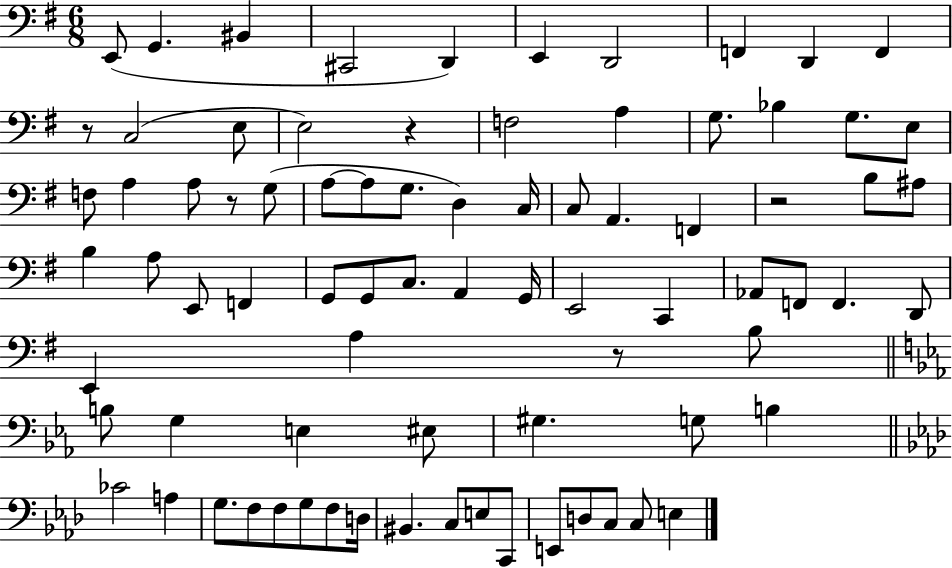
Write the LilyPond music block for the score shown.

{
  \clef bass
  \numericTimeSignature
  \time 6/8
  \key g \major
  e,8( g,4. bis,4 | cis,2 d,4) | e,4 d,2 | f,4 d,4 f,4 | \break r8 c2( e8 | e2) r4 | f2 a4 | g8. bes4 g8. e8 | \break f8 a4 a8 r8 g8( | a8~ a8 g8. d4) c16 | c8 a,4. f,4 | r2 b8 ais8 | \break b4 a8 e,8 f,4 | g,8 g,8 c8. a,4 g,16 | e,2 c,4 | aes,8 f,8 f,4. d,8 | \break e,4 a4 r8 b8 | \bar "||" \break \key ees \major b8 g4 e4 eis8 | gis4. g8 b4 | \bar "||" \break \key aes \major ces'2 a4 | g8. f8 f8 g8 f8 d16 | bis,4. c8 e8 c,8 | e,8 d8 c8 c8 e4 | \break \bar "|."
}